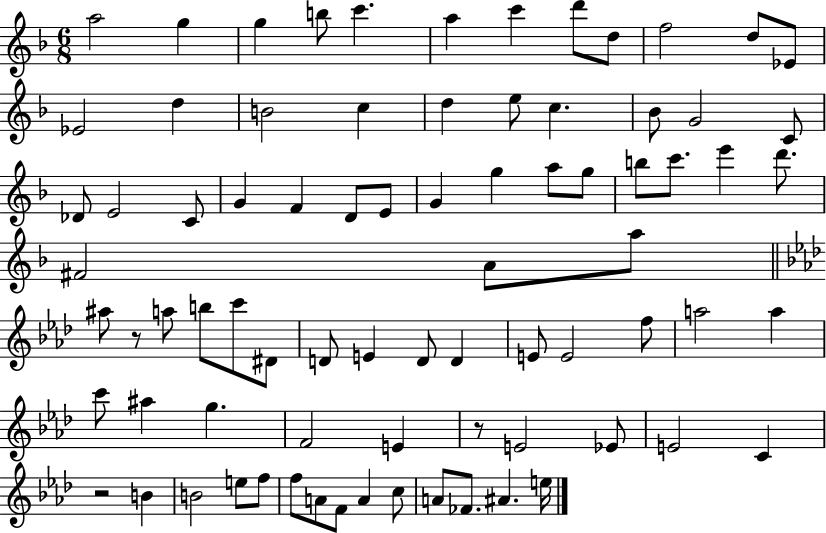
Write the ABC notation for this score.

X:1
T:
M:6/8
L:1/8
K:F
a4 g2 | g2 =b c'3 | a2 c'2 d' d | f4 d _E |
_E4 d2 | =B4 c2 | d2 e c3 | B G4 C |
_D E4 C | G2 F2 D E | G2 g2 a g | =b c'3/2 e'2 d'3/2 |
^F4 A a ||
K:Ab
^a z =a =b c' ^D | =D =E2 =D =D2 | =E =E4 f | =a4 =a2 |
c' ^a2 g3 | F4 =E2 | z =E4 _E | =E4 C2 |
z4 =B2 | =B4 =e f | f =A F =A2 c | =A _F3/2 ^A3 =e/2 |]